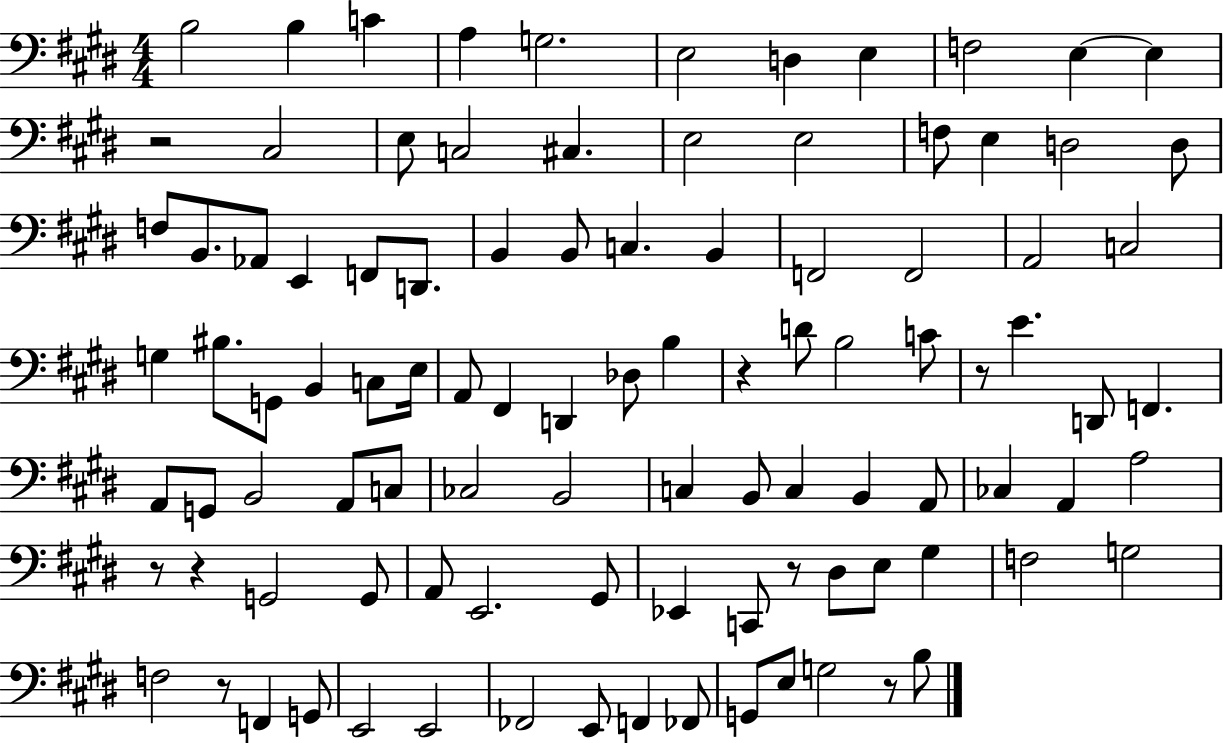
{
  \clef bass
  \numericTimeSignature
  \time 4/4
  \key e \major
  b2 b4 c'4 | a4 g2. | e2 d4 e4 | f2 e4~ e4 | \break r2 cis2 | e8 c2 cis4. | e2 e2 | f8 e4 d2 d8 | \break f8 b,8. aes,8 e,4 f,8 d,8. | b,4 b,8 c4. b,4 | f,2 f,2 | a,2 c2 | \break g4 bis8. g,8 b,4 c8 e16 | a,8 fis,4 d,4 des8 b4 | r4 d'8 b2 c'8 | r8 e'4. d,8 f,4. | \break a,8 g,8 b,2 a,8 c8 | ces2 b,2 | c4 b,8 c4 b,4 a,8 | ces4 a,4 a2 | \break r8 r4 g,2 g,8 | a,8 e,2. gis,8 | ees,4 c,8 r8 dis8 e8 gis4 | f2 g2 | \break f2 r8 f,4 g,8 | e,2 e,2 | fes,2 e,8 f,4 fes,8 | g,8 e8 g2 r8 b8 | \break \bar "|."
}